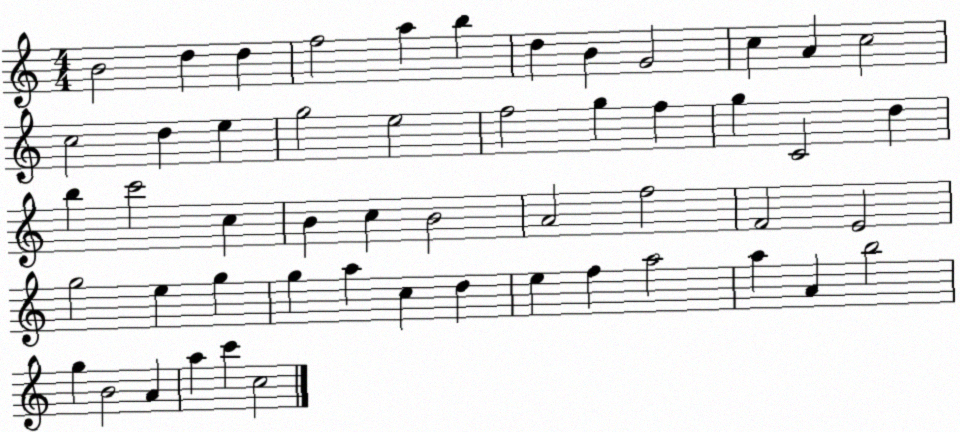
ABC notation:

X:1
T:
M:4/4
L:1/8
K:C
B4 d2 d2 | f4 a2 b2 | d2 B2 G4 | c2 A2 c4 |
c4 d2 e2 | g4 e4 | f4 g2 f2 | g2 C4 d2 |
b2 c'4 c2 | B2 c2 B4 | A4 f4 | F4 E4 |
g4 e2 g2 | g2 a2 c2 d2 | e2 f2 a4 | a2 A2 b4 |
g2 B4 A2 | a2 c'2 c4 |]